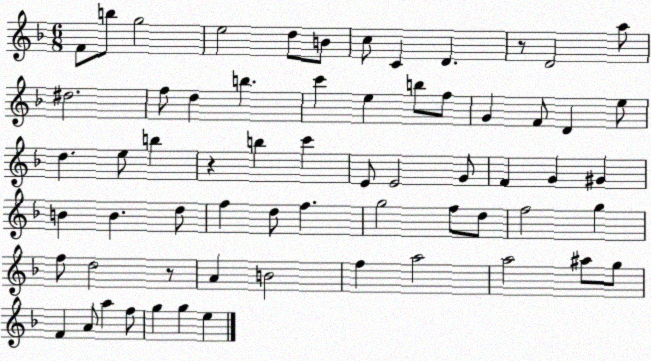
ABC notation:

X:1
T:
M:6/8
L:1/8
K:F
F =b g4 | e4 d =B | c C2 D3 | z D4 a |
^d6 | f d2 =b3 | c'2 e2 =b f | G2 F D2 e |
d3 e =b2 | z2 =b2 c'2 | E E4 G | F2 G2 ^G2 |
=B2 =B3 d | f2 d f3 | g4 f d | f4 g2 |
f d4 z | A2 =B4 | f2 a4 | a4 ^a g |
F2 A a2 f | g2 g2 e2 |]